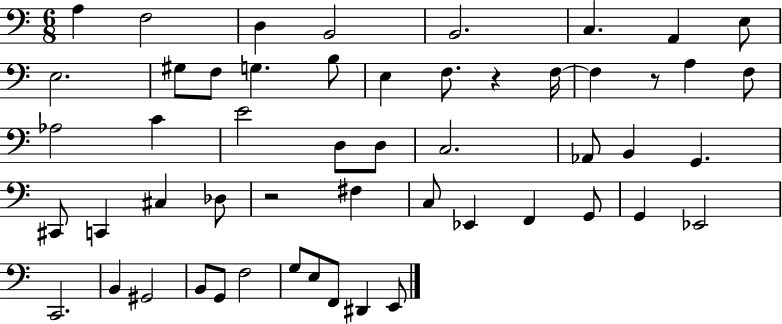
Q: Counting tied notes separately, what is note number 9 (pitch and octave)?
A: E3